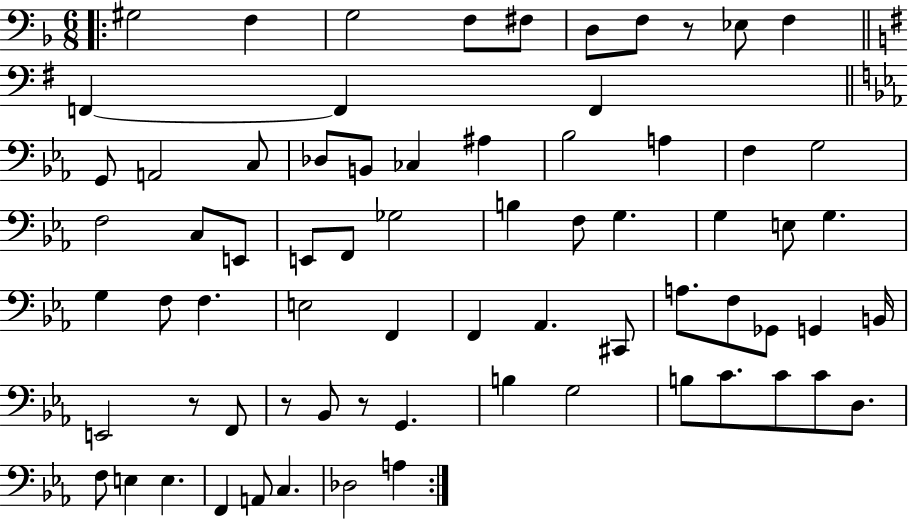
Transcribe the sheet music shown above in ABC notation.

X:1
T:
M:6/8
L:1/8
K:F clef=bass
|: ^G,4 F,2 | G,4 F, ^F, | D, F, z _E, F,2 ||
K:G clef=bass
=F,,2- =F,,2 =F,,2 ||
K:Eb clef=bass
G,, =A,,4 C, | _D, =B,, _C,2 ^A,2 | B,4 =A,2 | F,2 G,4 |
F,4 C, =E,, | =E,, F,, _G,4 | =B,2 F, G,3 | G,2 =E, G,3 |
G,2 F, F,3 | =E,4 F,,2 | F,,2 A,,3 ^C,, | =A,3/2 F, _G,, =G,,2 =B,,/2 |
=E,,4 z F,, | z B,, z G,,3 | =B,2 G,4 | =B, C3/2 C C D,3/2 |
F, =E,2 =E,3 | F,,2 =A,, C,3 | _D,4 =A,2 :|